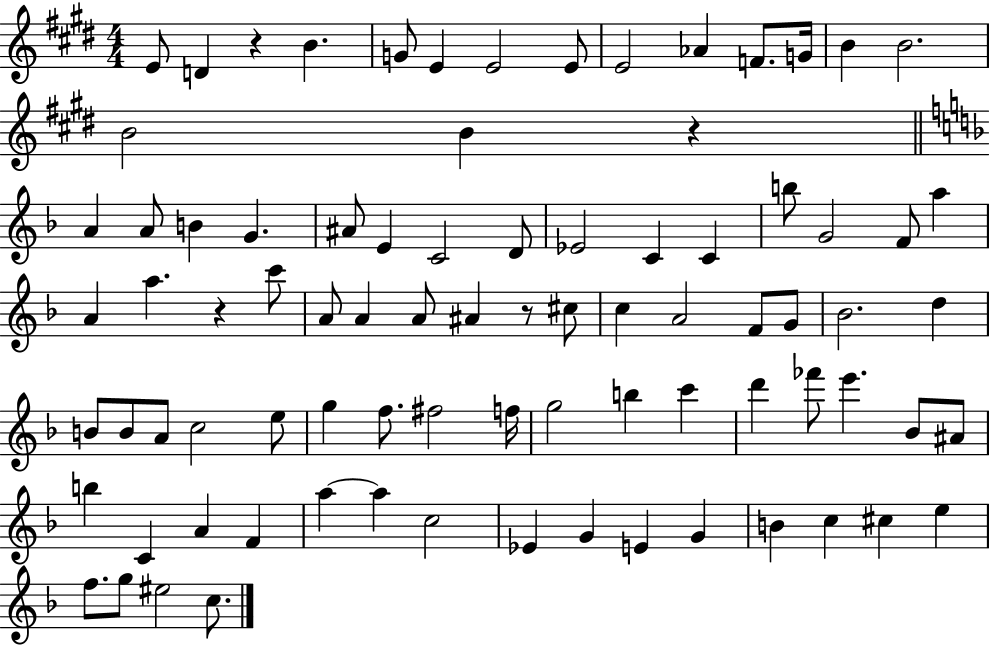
{
  \clef treble
  \numericTimeSignature
  \time 4/4
  \key e \major
  e'8 d'4 r4 b'4. | g'8 e'4 e'2 e'8 | e'2 aes'4 f'8. g'16 | b'4 b'2. | \break b'2 b'4 r4 | \bar "||" \break \key f \major a'4 a'8 b'4 g'4. | ais'8 e'4 c'2 d'8 | ees'2 c'4 c'4 | b''8 g'2 f'8 a''4 | \break a'4 a''4. r4 c'''8 | a'8 a'4 a'8 ais'4 r8 cis''8 | c''4 a'2 f'8 g'8 | bes'2. d''4 | \break b'8 b'8 a'8 c''2 e''8 | g''4 f''8. fis''2 f''16 | g''2 b''4 c'''4 | d'''4 fes'''8 e'''4. bes'8 ais'8 | \break b''4 c'4 a'4 f'4 | a''4~ a''4 c''2 | ees'4 g'4 e'4 g'4 | b'4 c''4 cis''4 e''4 | \break f''8. g''8 eis''2 c''8. | \bar "|."
}